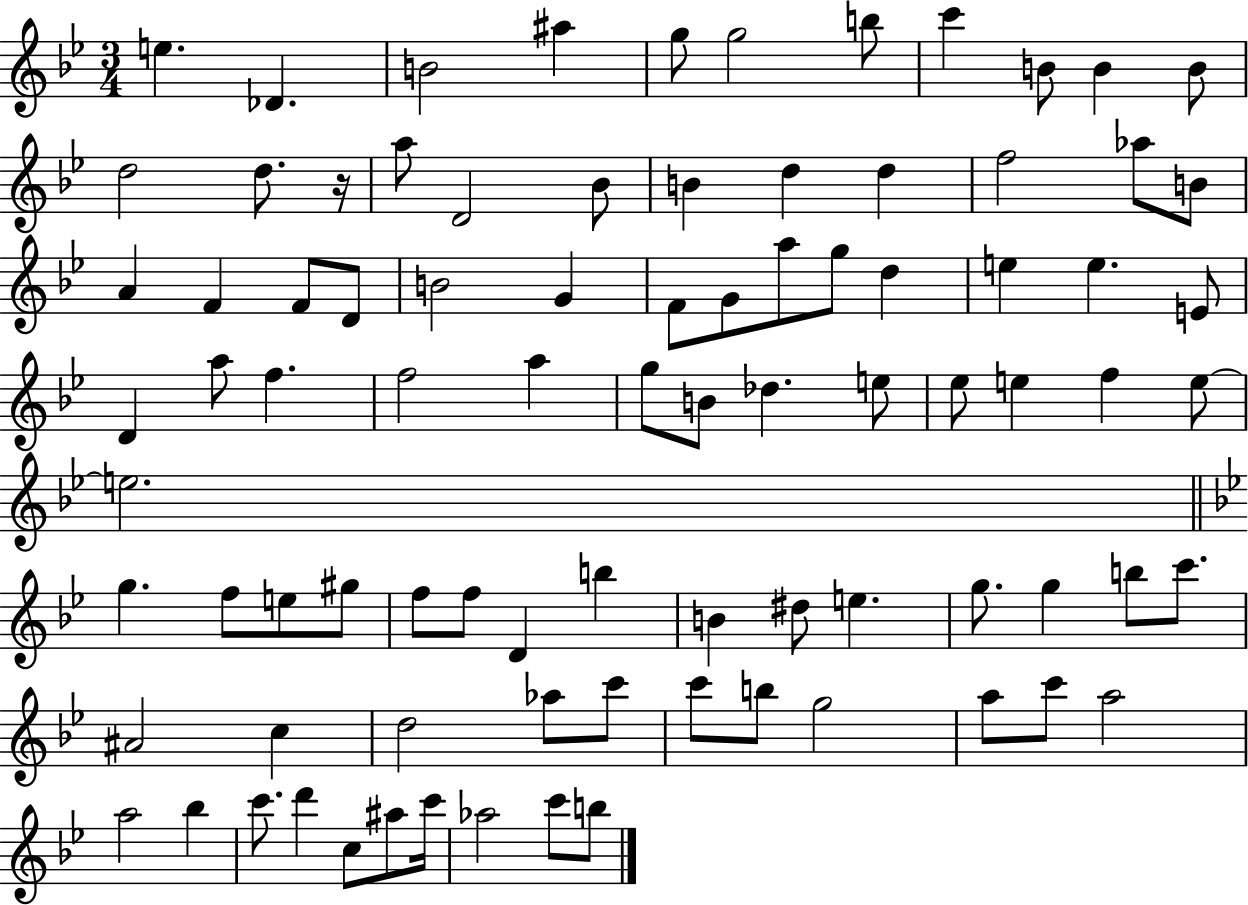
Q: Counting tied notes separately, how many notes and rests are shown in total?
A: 87